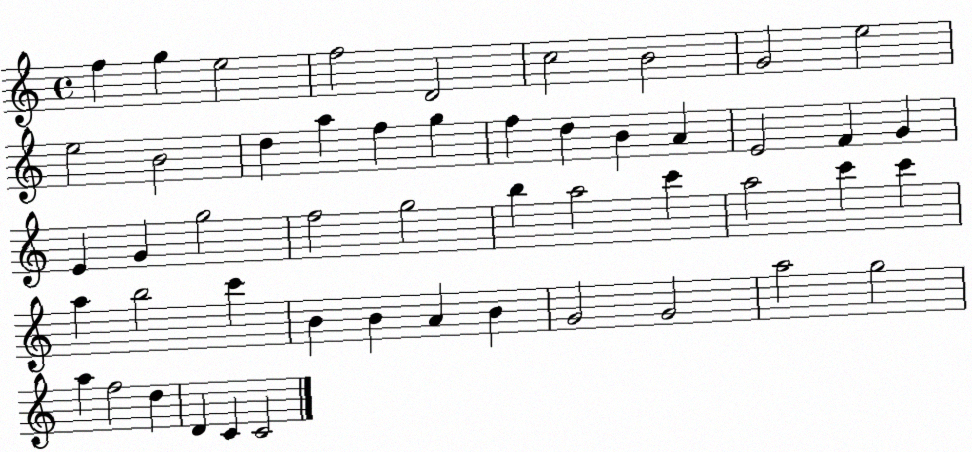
X:1
T:
M:C
L:1/8
K:C
f2 g2 e4 | f4 D4 | c4 B4 | G4 e4 |
e4 B4 | d2 a2 f2 g2 | f2 d2 B2 A2 | E4 F2 G2 |
E2 G2 g4 | f4 g4 | b2 a4 c'2 | a4 c'2 c'2 |
a2 b4 c'2 | B2 B2 A2 B2 | G4 G4 | a4 g4 |
a2 f4 d2 | D2 C2 C4 |]